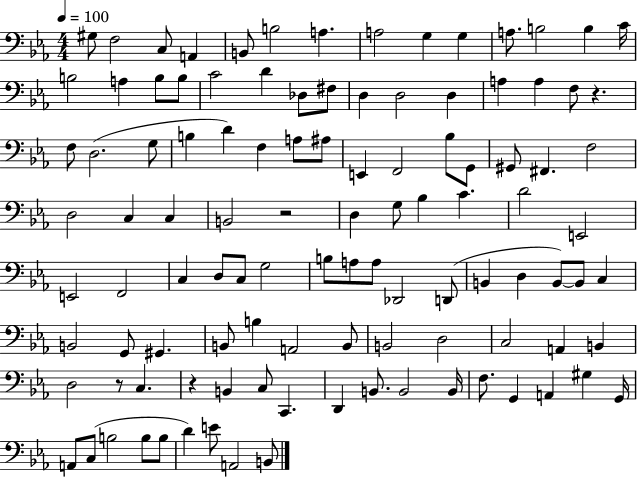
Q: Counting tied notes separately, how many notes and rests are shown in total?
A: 108